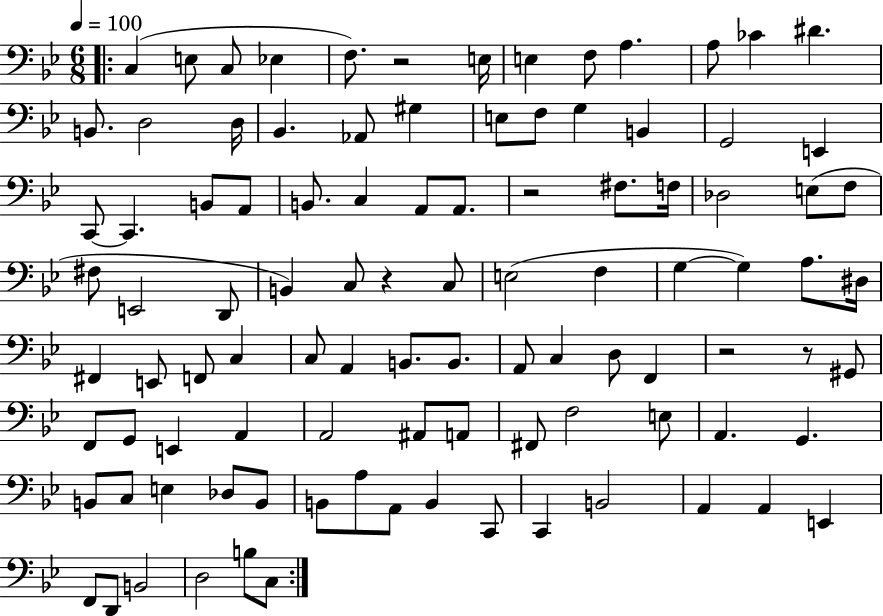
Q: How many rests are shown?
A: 5